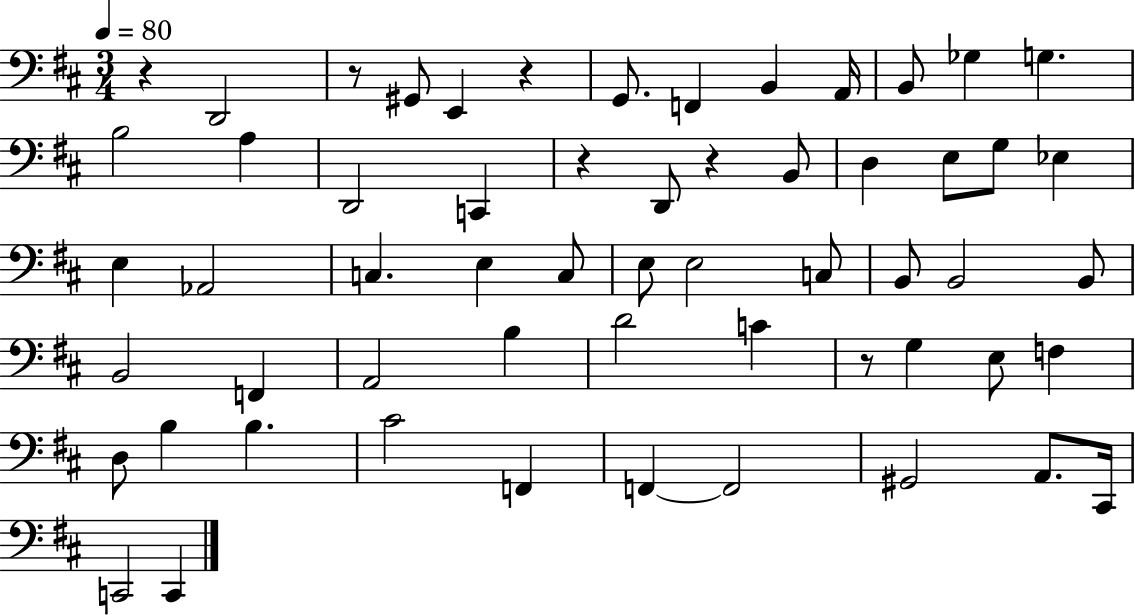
R/q D2/h R/e G#2/e E2/q R/q G2/e. F2/q B2/q A2/s B2/e Gb3/q G3/q. B3/h A3/q D2/h C2/q R/q D2/e R/q B2/e D3/q E3/e G3/e Eb3/q E3/q Ab2/h C3/q. E3/q C3/e E3/e E3/h C3/e B2/e B2/h B2/e B2/h F2/q A2/h B3/q D4/h C4/q R/e G3/q E3/e F3/q D3/e B3/q B3/q. C#4/h F2/q F2/q F2/h G#2/h A2/e. C#2/s C2/h C2/q